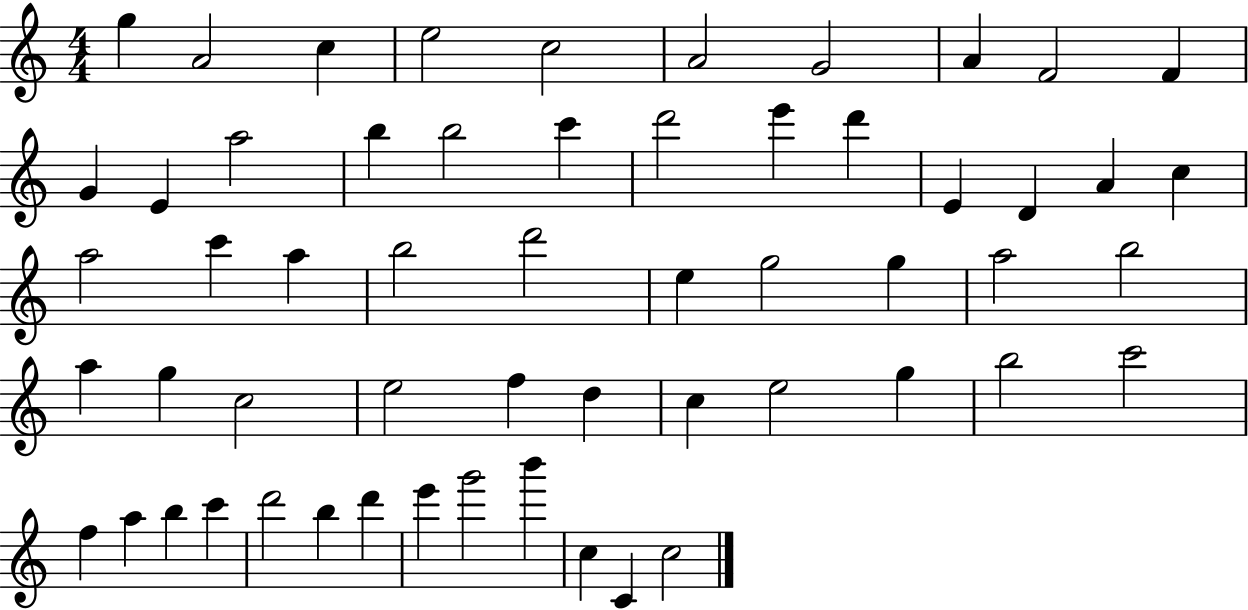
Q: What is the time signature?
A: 4/4